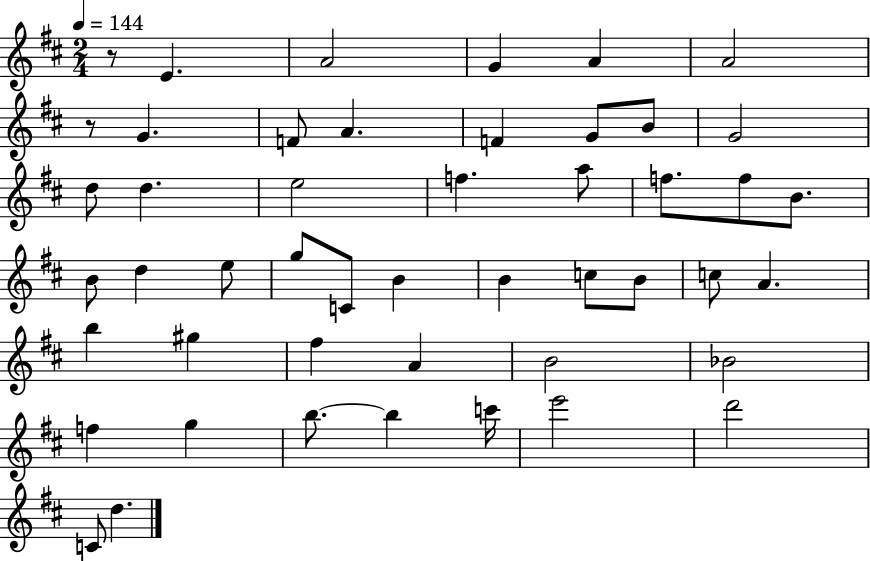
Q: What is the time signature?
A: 2/4